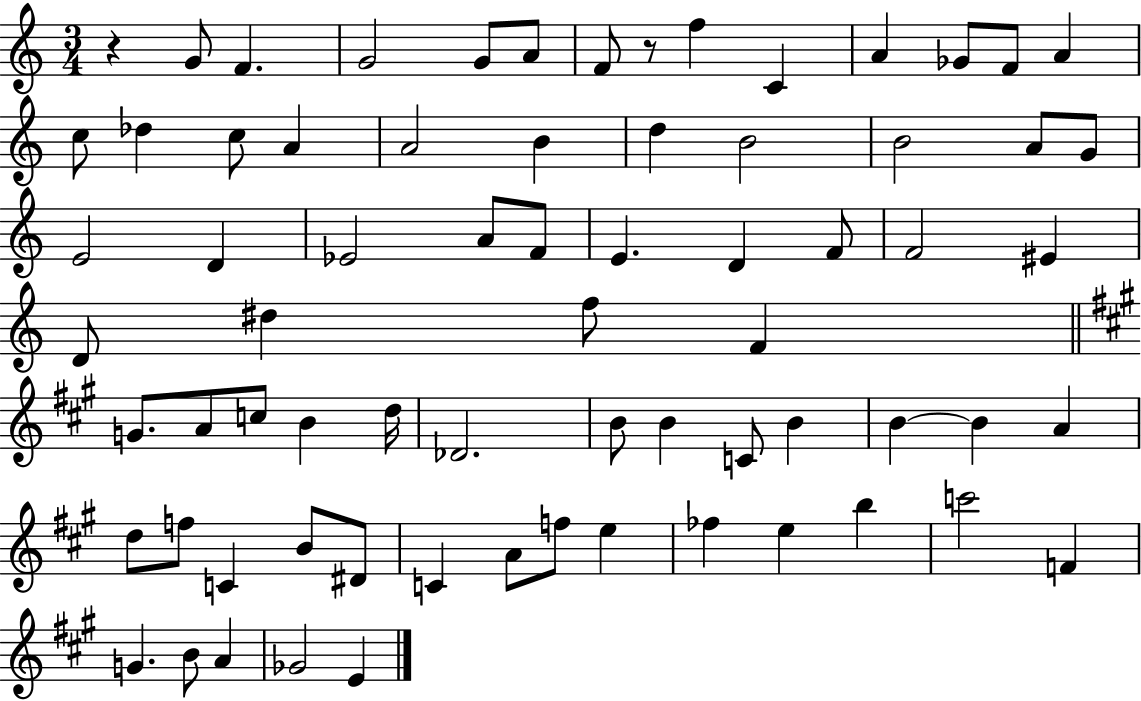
X:1
T:
M:3/4
L:1/8
K:C
z2 G F3 | G4 G A | F z f2 C2 | A2 _G F A2 |
c _d2 c A2 | A4 B2 | d2 B4 | B4 A G |
E4 D2 | _E4 A F | E3 D2 F | F4 ^E2 |
D ^d2 f F2 ||
K:A
=G3/2 A =c B2 d/2 | _D6 | B B2 =C B2 | B2- B2 A2 |
d =f =C2 B ^D | =C2 A =f e2 | _f2 e2 b2 | =c'4 =F2 |
=G3 B A2 | _G4 E2 |]